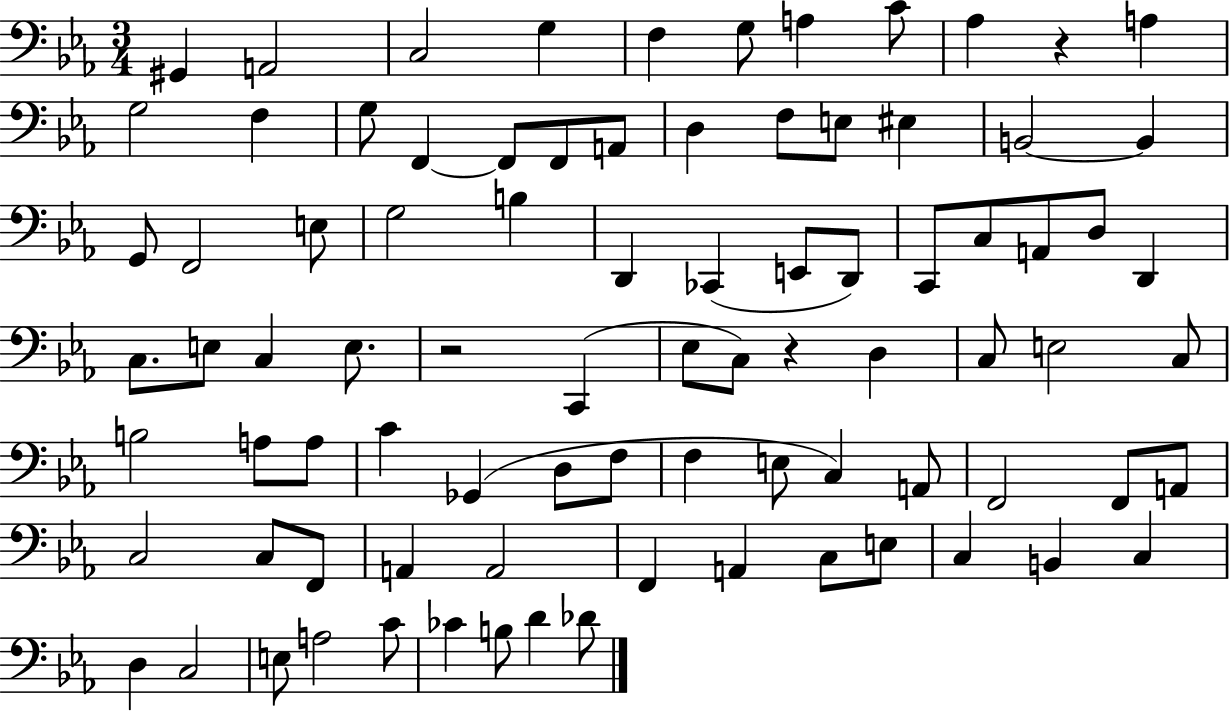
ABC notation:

X:1
T:
M:3/4
L:1/8
K:Eb clef=bass
^G,,2 =A,,4 | C,4 G,2 | F,2 G, =A,2 C | A,2 z2 =A,2 |
G,4 F,2 | G, F,,2- F,, F,, =A,, | D,2 F, =E, ^E,2 | =B,,4- =B,,2 |
G,, F,,4 =E, | G,4 =B,2 | D,,2 (_C,,2 =E,, D,,) | C,, C, =A,, D, D,,2 |
C,3/2 =E, C,2 =E,3/2 | z4 (C,,2 | E, C,) z2 D,2 | C, =E,4 C, |
=B,4 =A, =A, | C2 (_G,,2 D, F, | F,2 =E, C,2) =A,, | F,,4 F,, =A,, |
C,4 C, F,, | =A,,2 =A,,4 | F,,2 =A,,2 C, =E, | C,2 =B,,2 C,2 |
D,2 C,4 | =E, =A,4 C | _C2 =B, D2 _D |]